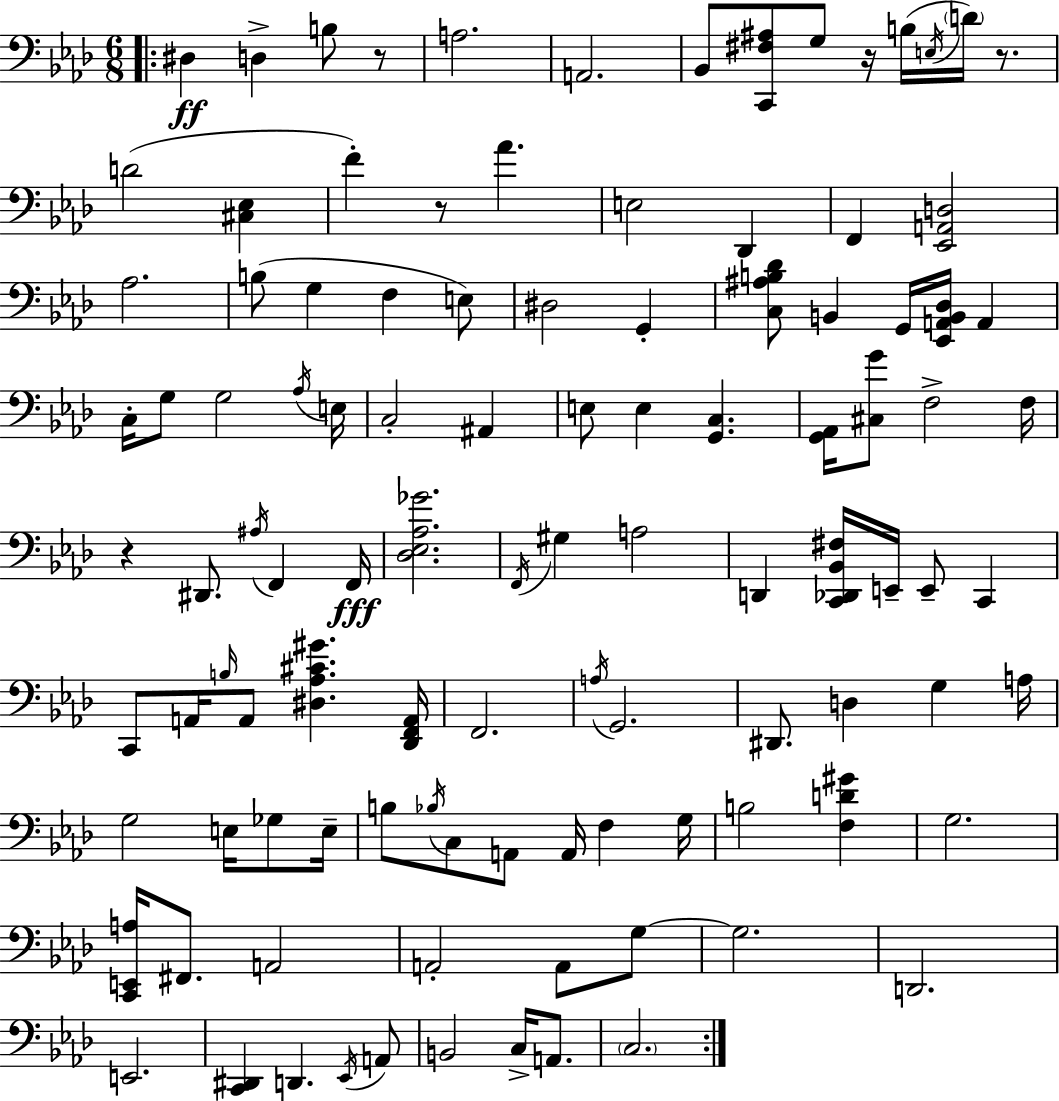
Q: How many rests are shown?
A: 5